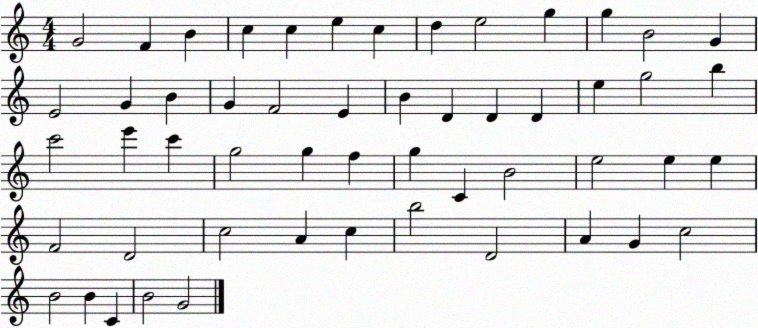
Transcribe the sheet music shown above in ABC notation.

X:1
T:
M:4/4
L:1/8
K:C
G4 F2 B2 | c2 c2 e2 c2 | d2 e4 g2 | g2 B4 G2 |
E4 G2 B2 | G2 F4 E2 | B2 D2 D2 D2 | e2 g4 b2 |
c'4 e'2 c'2 | g4 g2 f2 | g2 C2 B4 | e4 e2 e2 |
F4 D4 | c4 A2 c2 | b4 D4 | A2 G2 c4 |
B4 B2 C2 | B4 G4 |]